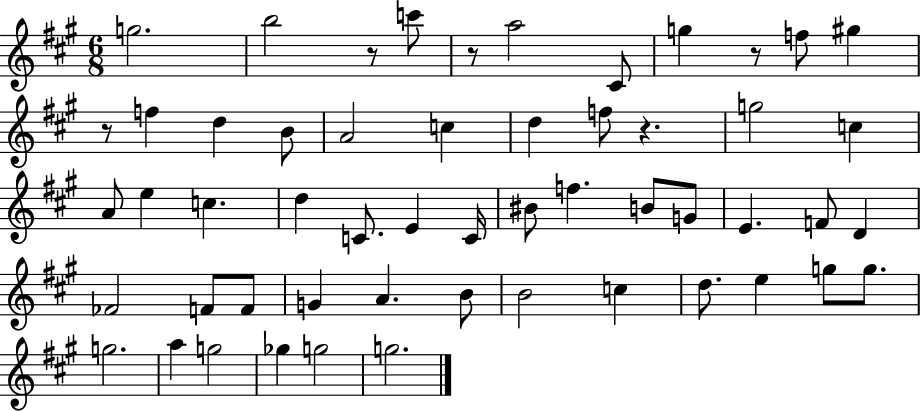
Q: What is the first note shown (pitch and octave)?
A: G5